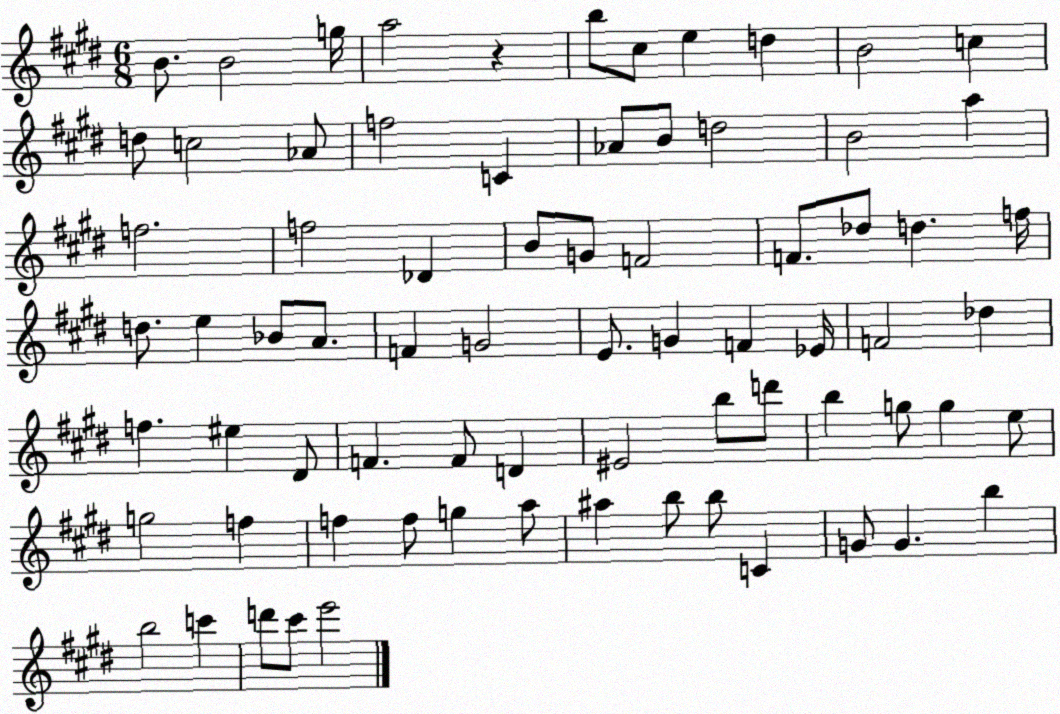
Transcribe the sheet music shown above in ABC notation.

X:1
T:
M:6/8
L:1/8
K:E
B3/2 B4 =g/2 | a4 z2 | b c e2 =d2 | B4 =c2 |
=d =c4 _A | =f4 =C2 | _A B =d4 | B4 a2 |
=f6 | =f4 _D2 | B =G =F4 | =F3/2 _d =d3 =f/2 |
=d3/2 e2 _B A3/2 | =F2 =G4 | E3/2 =G2 =F2 _E/2 | =F4 _d2 |
=f3 ^e2 D | =F3 =F =D2 | ^E4 b =d' | b2 =g =g2 e |
=g4 =f2 | =f2 =f =g2 a | ^a2 b b =C2 | =G =G3 b2 |
b4 =c'2 | =d' c' e'4 |]